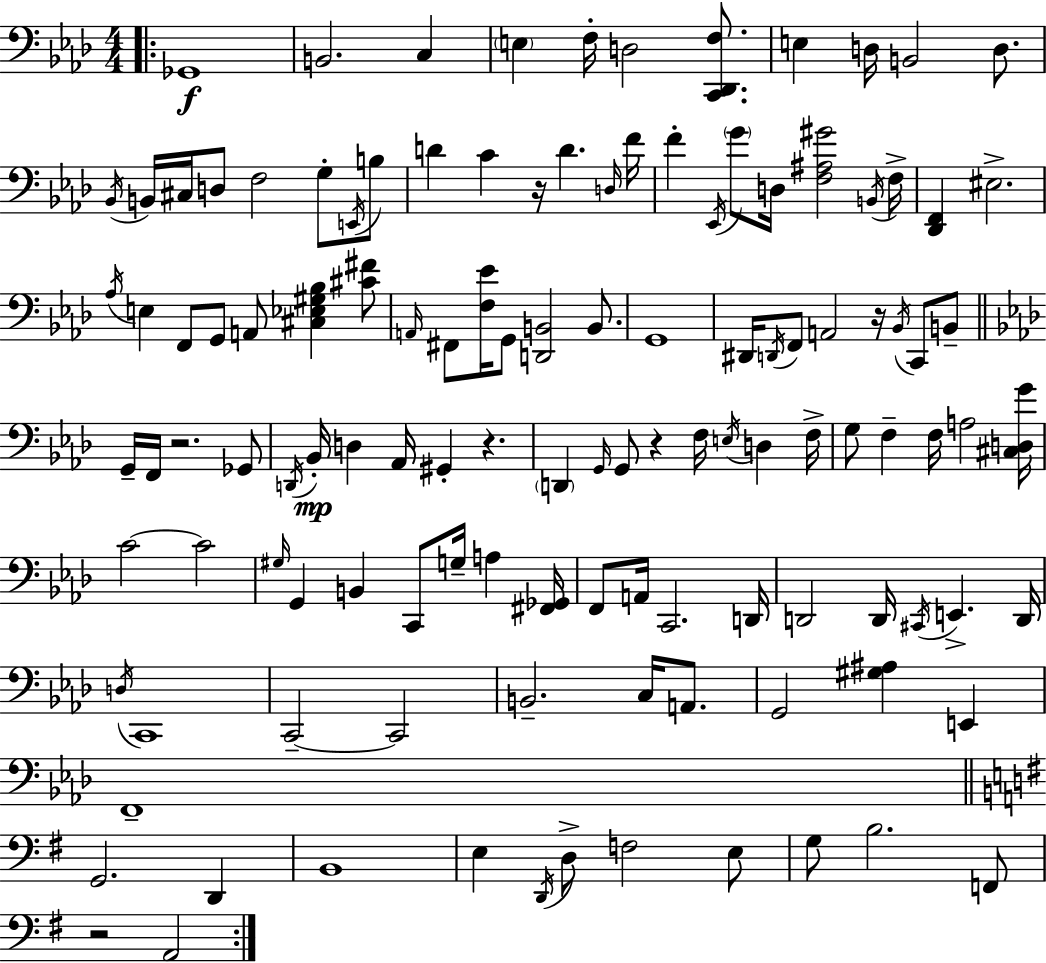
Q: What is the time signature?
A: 4/4